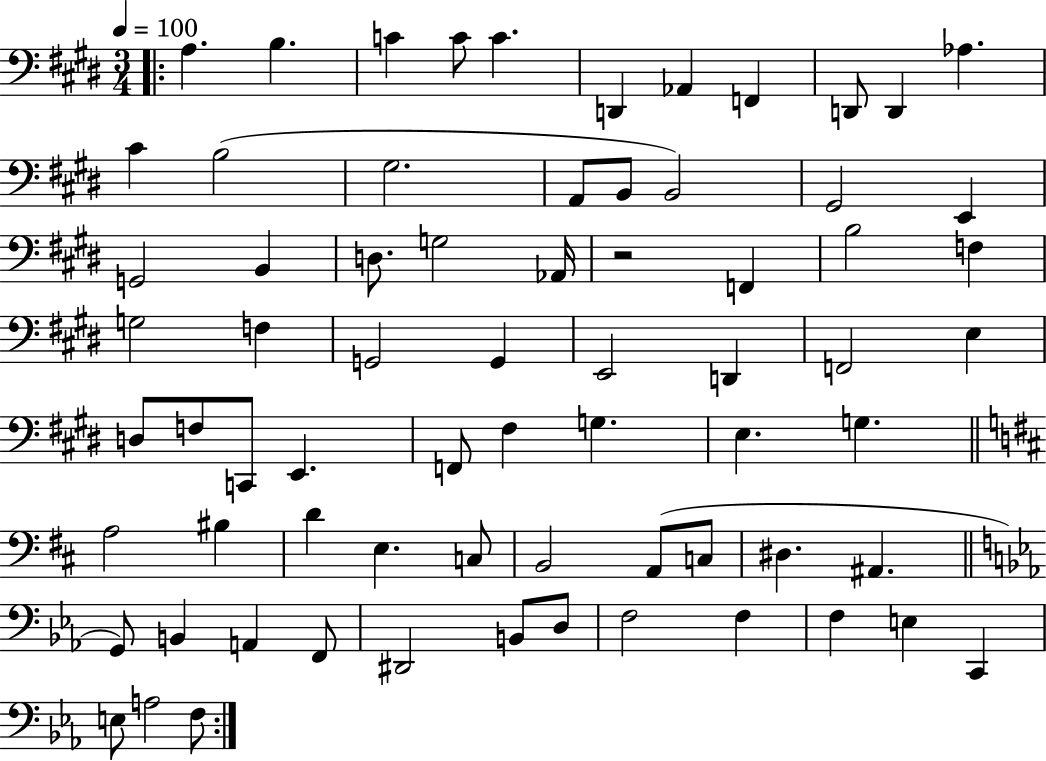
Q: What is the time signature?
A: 3/4